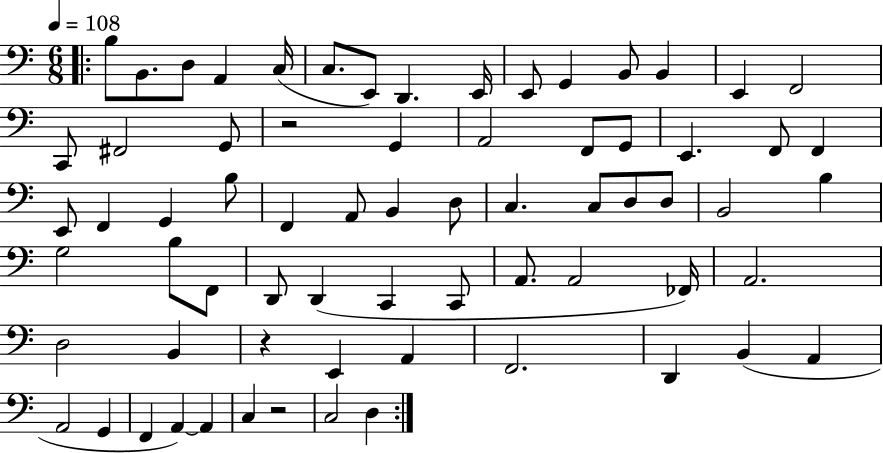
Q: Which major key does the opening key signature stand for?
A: C major